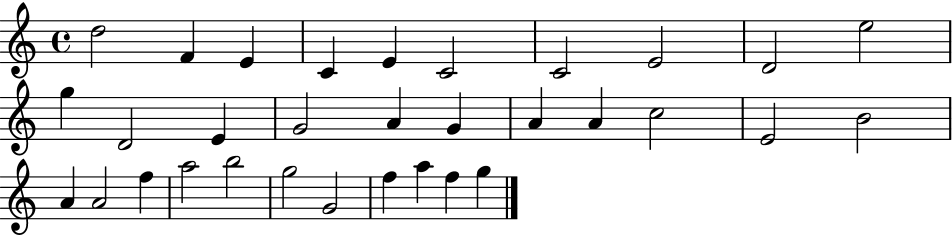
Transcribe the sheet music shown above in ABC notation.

X:1
T:
M:C
L:1/8
K:C
d4 F2 E2 | C2 E2 C4 | C4 E4 | D4 e4 |
g2 D4 E2 | G4 A2 G2 | A2 A2 c4 | E4 B4 |
A2 A4 f2 | a4 b4 | g4 G4 | f2 a2 f2 g2 |]